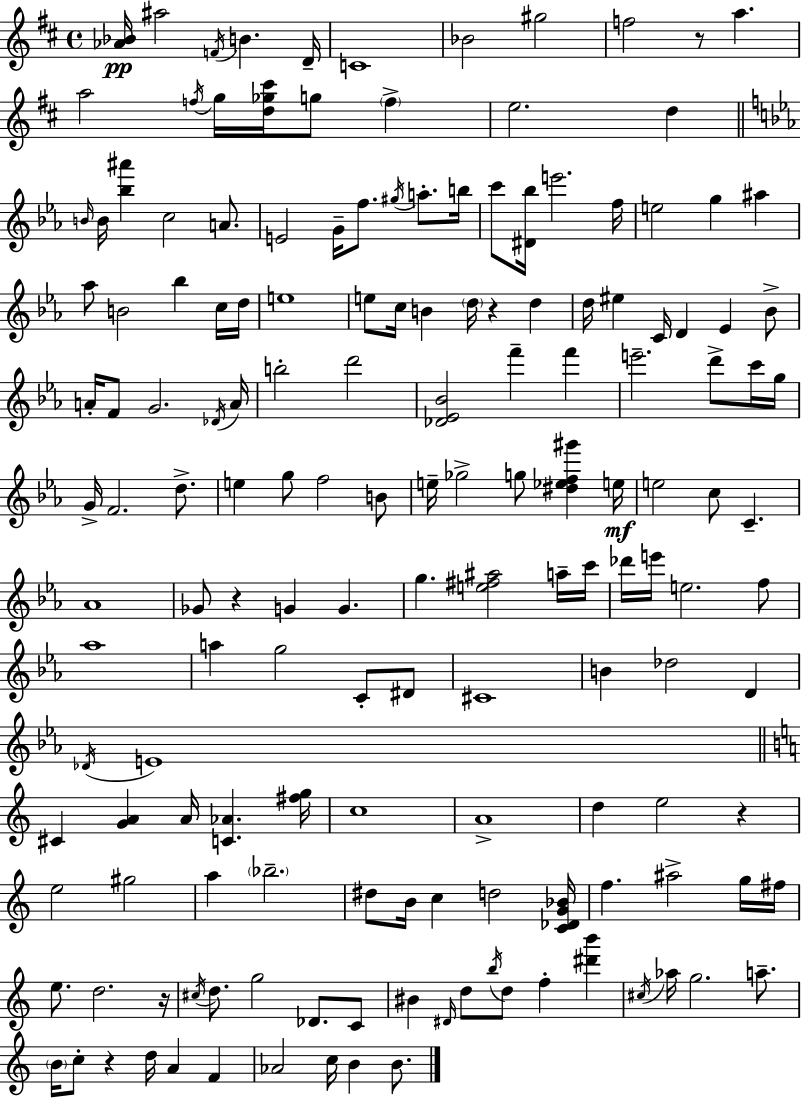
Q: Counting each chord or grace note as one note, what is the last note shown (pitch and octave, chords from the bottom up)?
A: B4